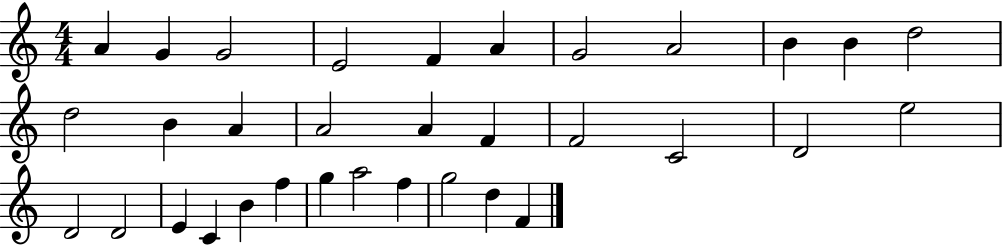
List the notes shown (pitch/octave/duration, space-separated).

A4/q G4/q G4/h E4/h F4/q A4/q G4/h A4/h B4/q B4/q D5/h D5/h B4/q A4/q A4/h A4/q F4/q F4/h C4/h D4/h E5/h D4/h D4/h E4/q C4/q B4/q F5/q G5/q A5/h F5/q G5/h D5/q F4/q